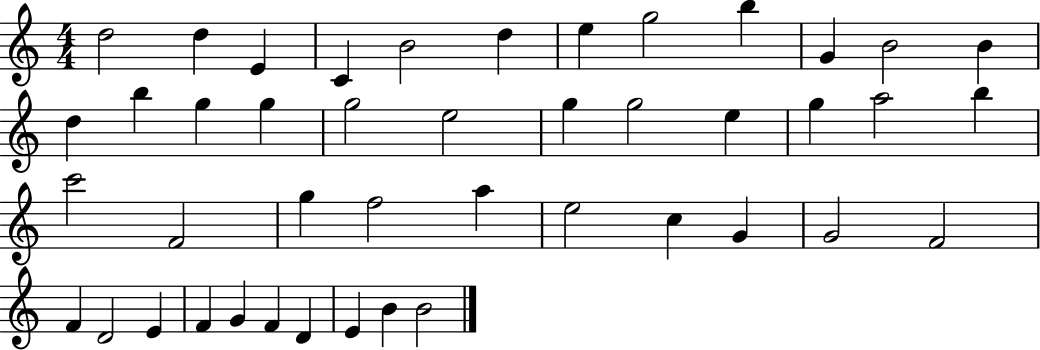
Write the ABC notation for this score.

X:1
T:
M:4/4
L:1/8
K:C
d4 d2 E2 | C2 B4 d2 | e2 g4 b2 | G2 B4 B2 |
d2 b2 g2 g2 | g4 e4 | g2 g4 e2 | g2 a4 b2 |
c'4 F4 | g2 f4 a2 | e4 c2 G2 | G4 F4 |
F2 D4 E2 | F2 G2 F2 D2 | E2 B2 B4 |]